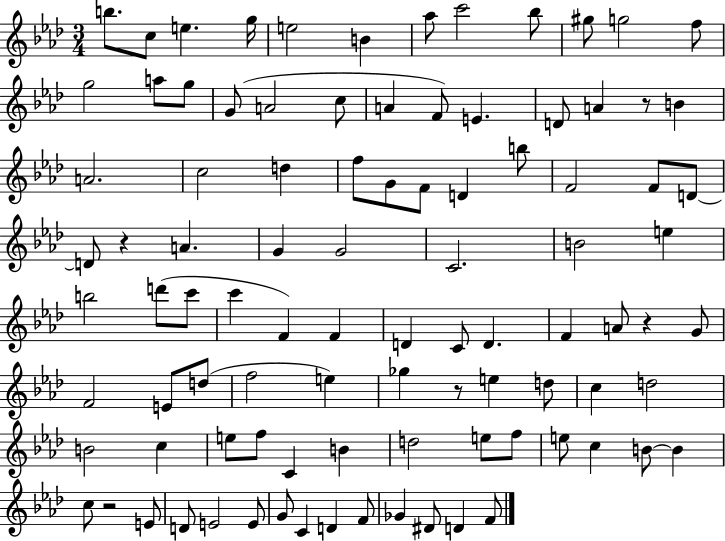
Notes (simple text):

B5/e. C5/e E5/q. G5/s E5/h B4/q Ab5/e C6/h Bb5/e G#5/e G5/h F5/e G5/h A5/e G5/e G4/e A4/h C5/e A4/q F4/e E4/q. D4/e A4/q R/e B4/q A4/h. C5/h D5/q F5/e G4/e F4/e D4/q B5/e F4/h F4/e D4/e D4/e R/q A4/q. G4/q G4/h C4/h. B4/h E5/q B5/h D6/e C6/e C6/q F4/q F4/q D4/q C4/e D4/q. F4/q A4/e R/q G4/e F4/h E4/e D5/e F5/h E5/q Gb5/q R/e E5/q D5/e C5/q D5/h B4/h C5/q E5/e F5/e C4/q B4/q D5/h E5/e F5/e E5/e C5/q B4/e B4/q C5/e R/h E4/e D4/e E4/h E4/e G4/e C4/q D4/q F4/e Gb4/q D#4/e D4/q F4/e